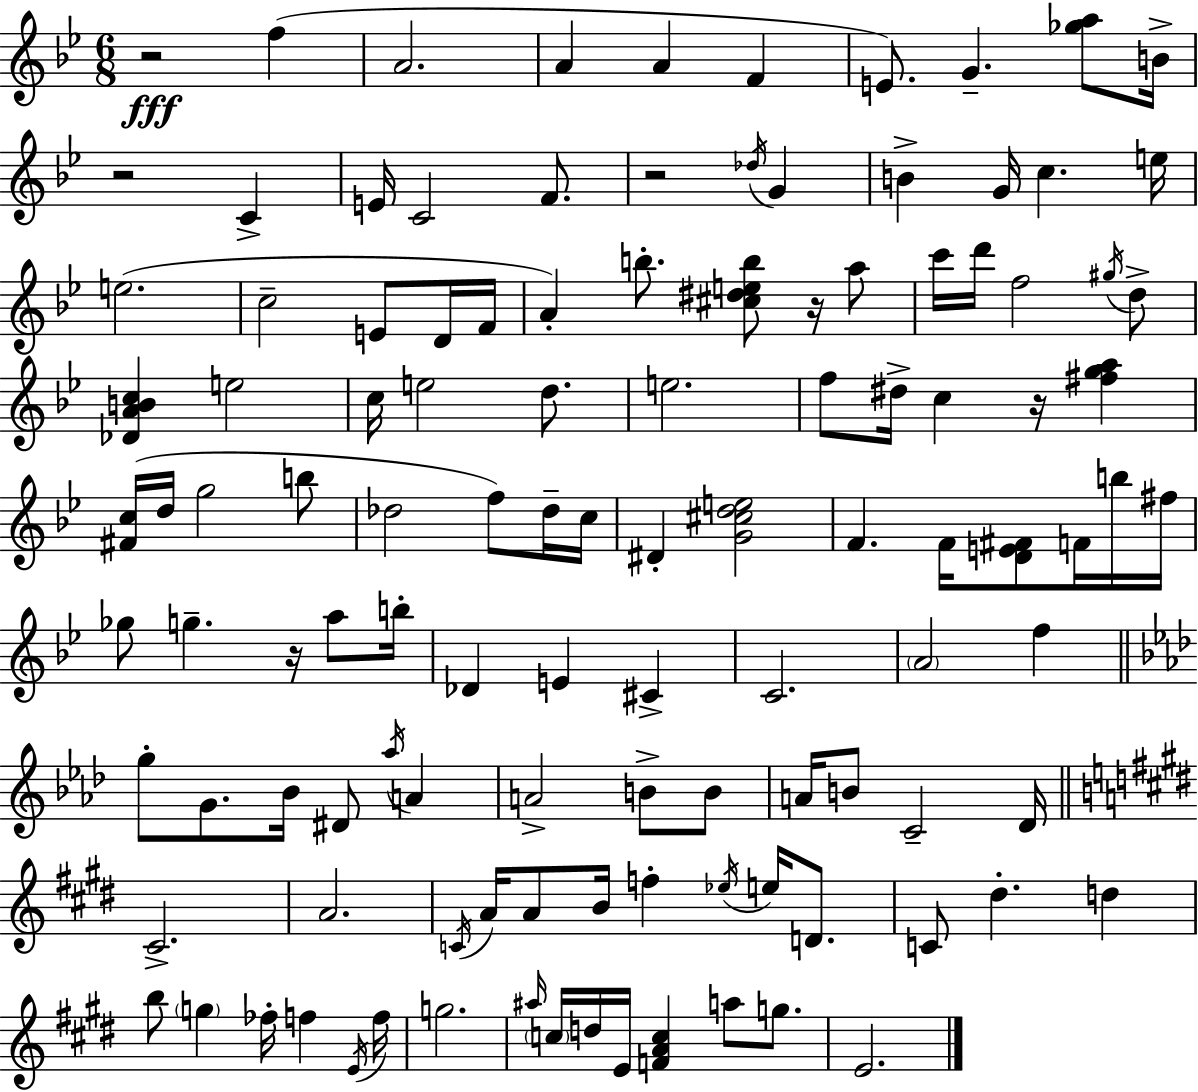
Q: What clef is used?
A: treble